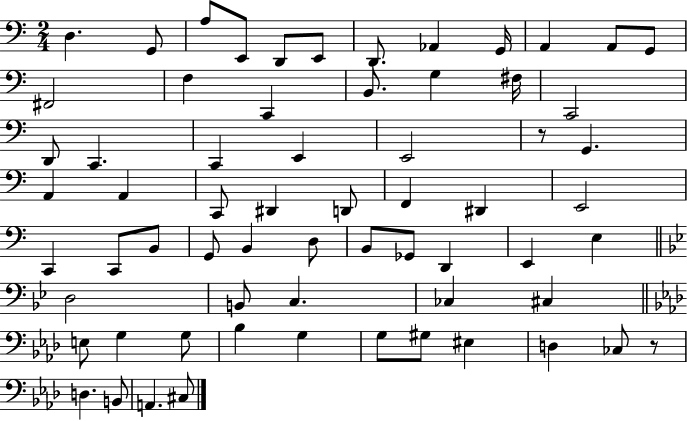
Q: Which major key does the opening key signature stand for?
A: C major